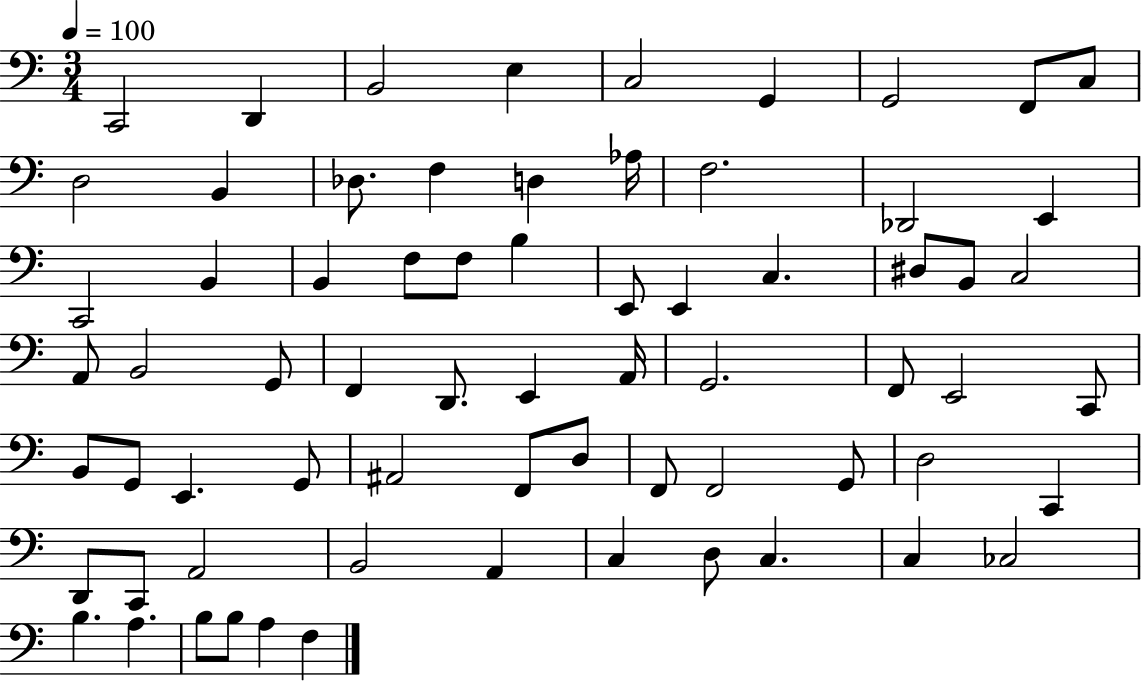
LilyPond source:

{
  \clef bass
  \numericTimeSignature
  \time 3/4
  \key c \major
  \tempo 4 = 100
  c,2 d,4 | b,2 e4 | c2 g,4 | g,2 f,8 c8 | \break d2 b,4 | des8. f4 d4 aes16 | f2. | des,2 e,4 | \break c,2 b,4 | b,4 f8 f8 b4 | e,8 e,4 c4. | dis8 b,8 c2 | \break a,8 b,2 g,8 | f,4 d,8. e,4 a,16 | g,2. | f,8 e,2 c,8 | \break b,8 g,8 e,4. g,8 | ais,2 f,8 d8 | f,8 f,2 g,8 | d2 c,4 | \break d,8 c,8 a,2 | b,2 a,4 | c4 d8 c4. | c4 ces2 | \break b4. a4. | b8 b8 a4 f4 | \bar "|."
}